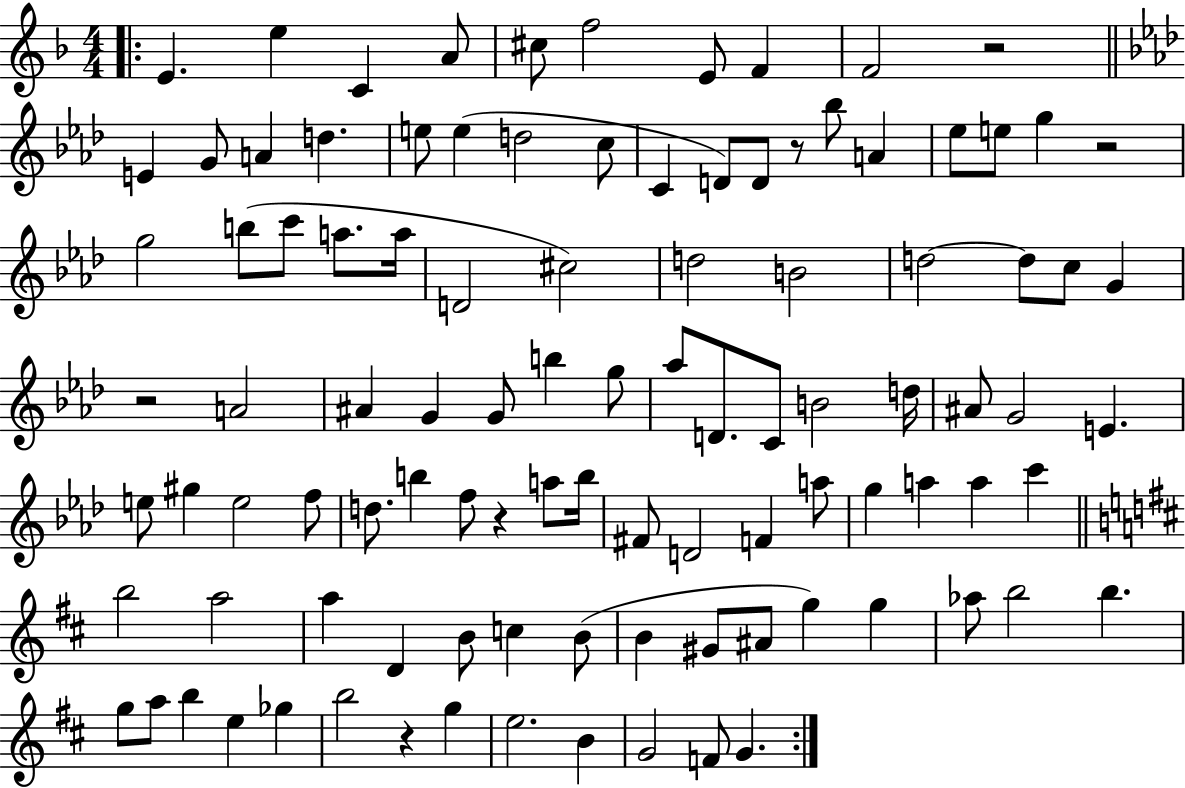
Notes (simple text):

E4/q. E5/q C4/q A4/e C#5/e F5/h E4/e F4/q F4/h R/h E4/q G4/e A4/q D5/q. E5/e E5/q D5/h C5/e C4/q D4/e D4/e R/e Bb5/e A4/q Eb5/e E5/e G5/q R/h G5/h B5/e C6/e A5/e. A5/s D4/h C#5/h D5/h B4/h D5/h D5/e C5/e G4/q R/h A4/h A#4/q G4/q G4/e B5/q G5/e Ab5/e D4/e. C4/e B4/h D5/s A#4/e G4/h E4/q. E5/e G#5/q E5/h F5/e D5/e. B5/q F5/e R/q A5/e B5/s F#4/e D4/h F4/q A5/e G5/q A5/q A5/q C6/q B5/h A5/h A5/q D4/q B4/e C5/q B4/e B4/q G#4/e A#4/e G5/q G5/q Ab5/e B5/h B5/q. G5/e A5/e B5/q E5/q Gb5/q B5/h R/q G5/q E5/h. B4/q G4/h F4/e G4/q.